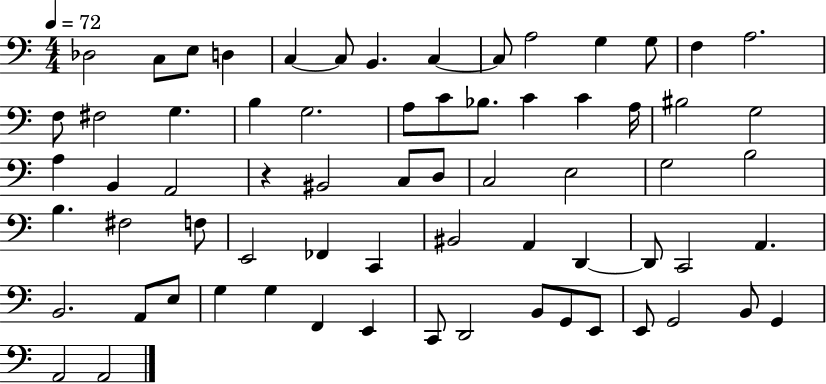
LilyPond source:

{
  \clef bass
  \numericTimeSignature
  \time 4/4
  \key c \major
  \tempo 4 = 72
  des2 c8 e8 d4 | c4~ c8 b,4. c4~ | c8 a2 g4 g8 | f4 a2. | \break f8 fis2 g4. | b4 g2. | a8 c'8 bes8. c'4 c'4 a16 | bis2 g2 | \break a4 b,4 a,2 | r4 bis,2 c8 d8 | c2 e2 | g2 b2 | \break b4. fis2 f8 | e,2 fes,4 c,4 | bis,2 a,4 d,4~ | d,8 c,2 a,4. | \break b,2. a,8 e8 | g4 g4 f,4 e,4 | c,8 d,2 b,8 g,8 e,8 | e,8 g,2 b,8 g,4 | \break a,2 a,2 | \bar "|."
}